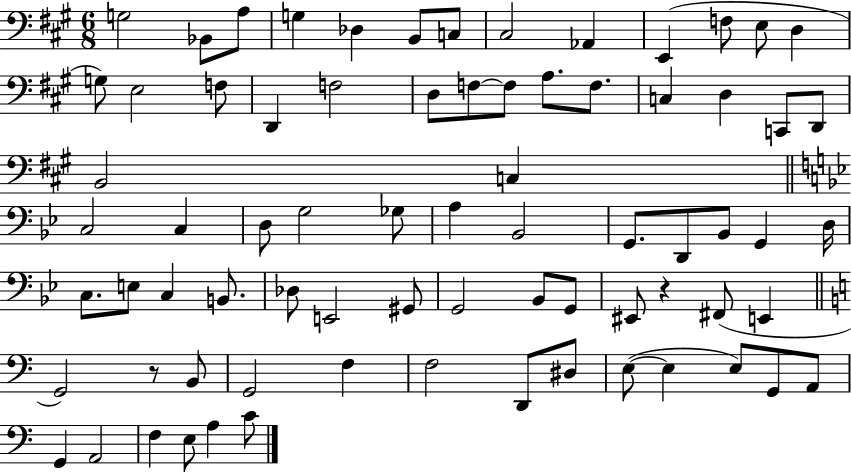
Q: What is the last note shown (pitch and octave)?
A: C4